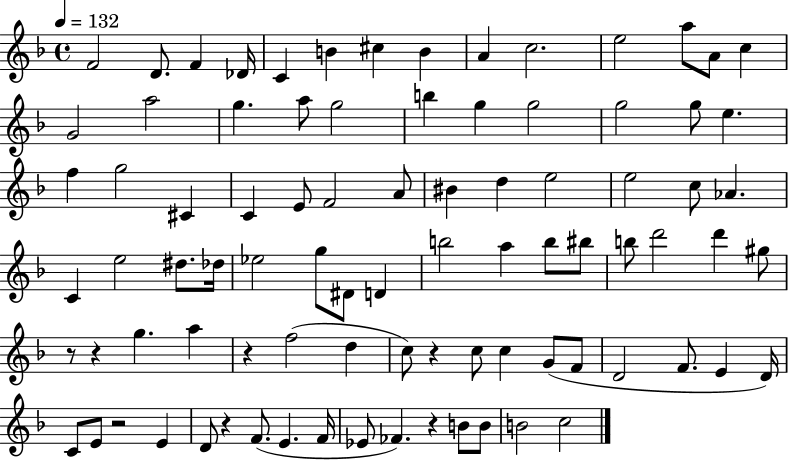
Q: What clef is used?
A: treble